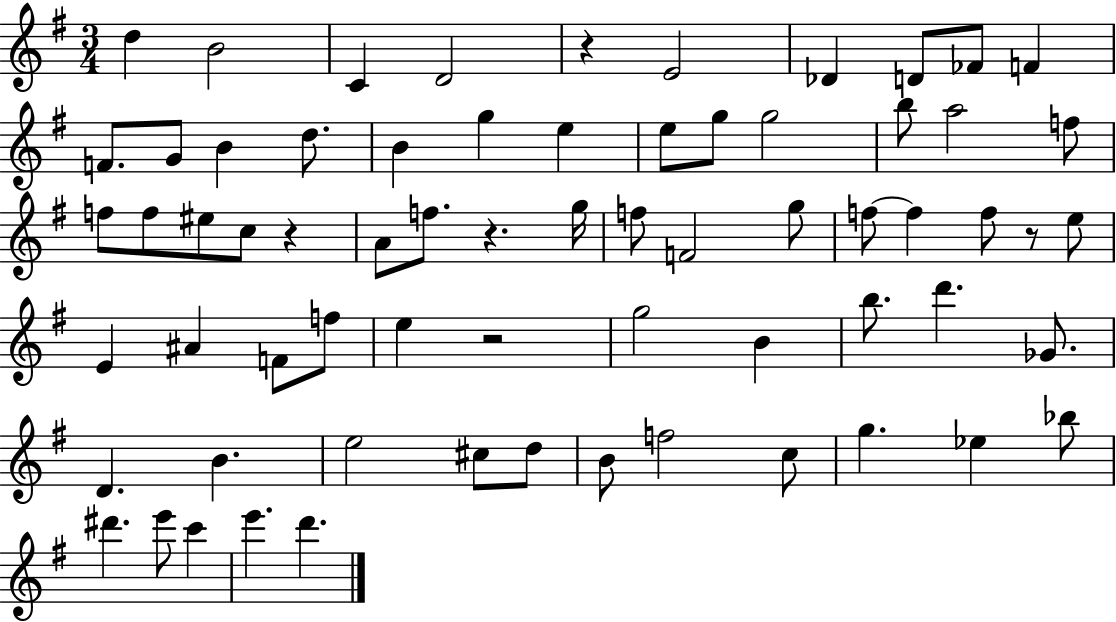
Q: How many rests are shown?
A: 5